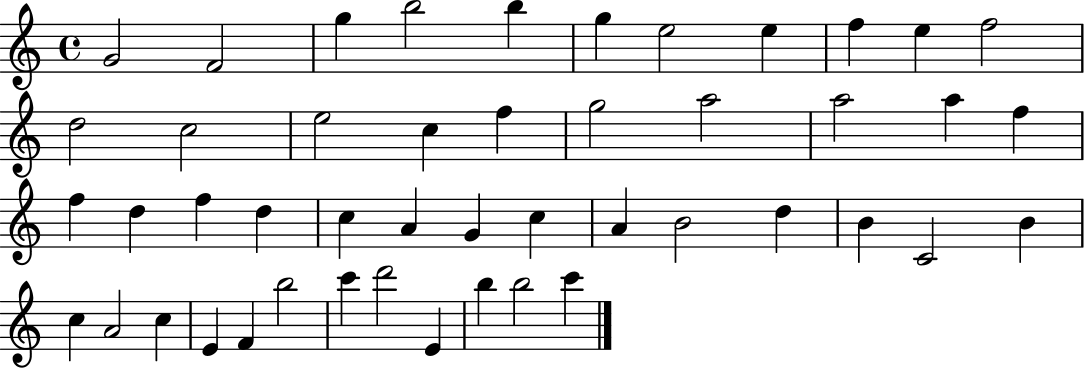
G4/h F4/h G5/q B5/h B5/q G5/q E5/h E5/q F5/q E5/q F5/h D5/h C5/h E5/h C5/q F5/q G5/h A5/h A5/h A5/q F5/q F5/q D5/q F5/q D5/q C5/q A4/q G4/q C5/q A4/q B4/h D5/q B4/q C4/h B4/q C5/q A4/h C5/q E4/q F4/q B5/h C6/q D6/h E4/q B5/q B5/h C6/q